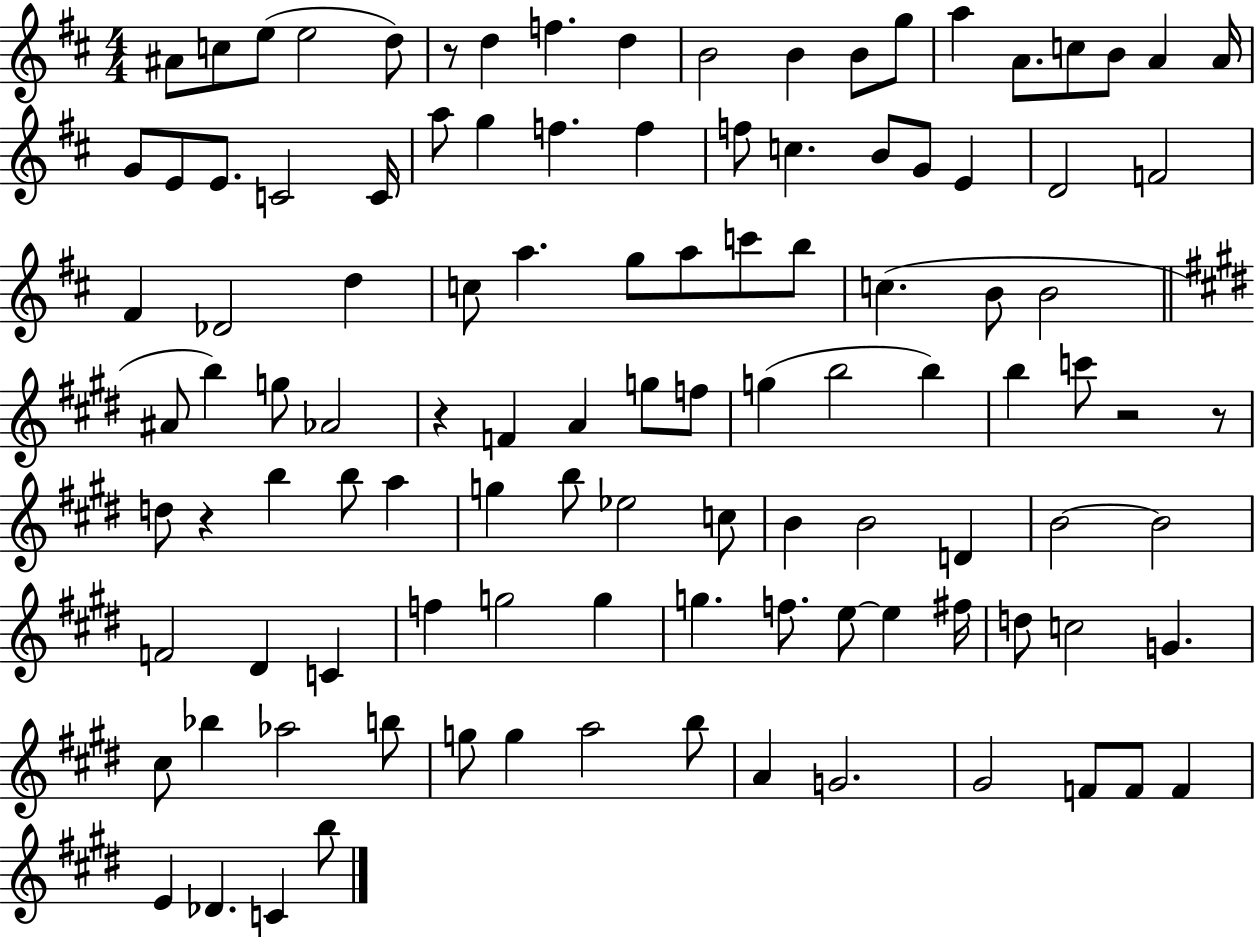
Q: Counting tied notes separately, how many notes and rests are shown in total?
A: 109